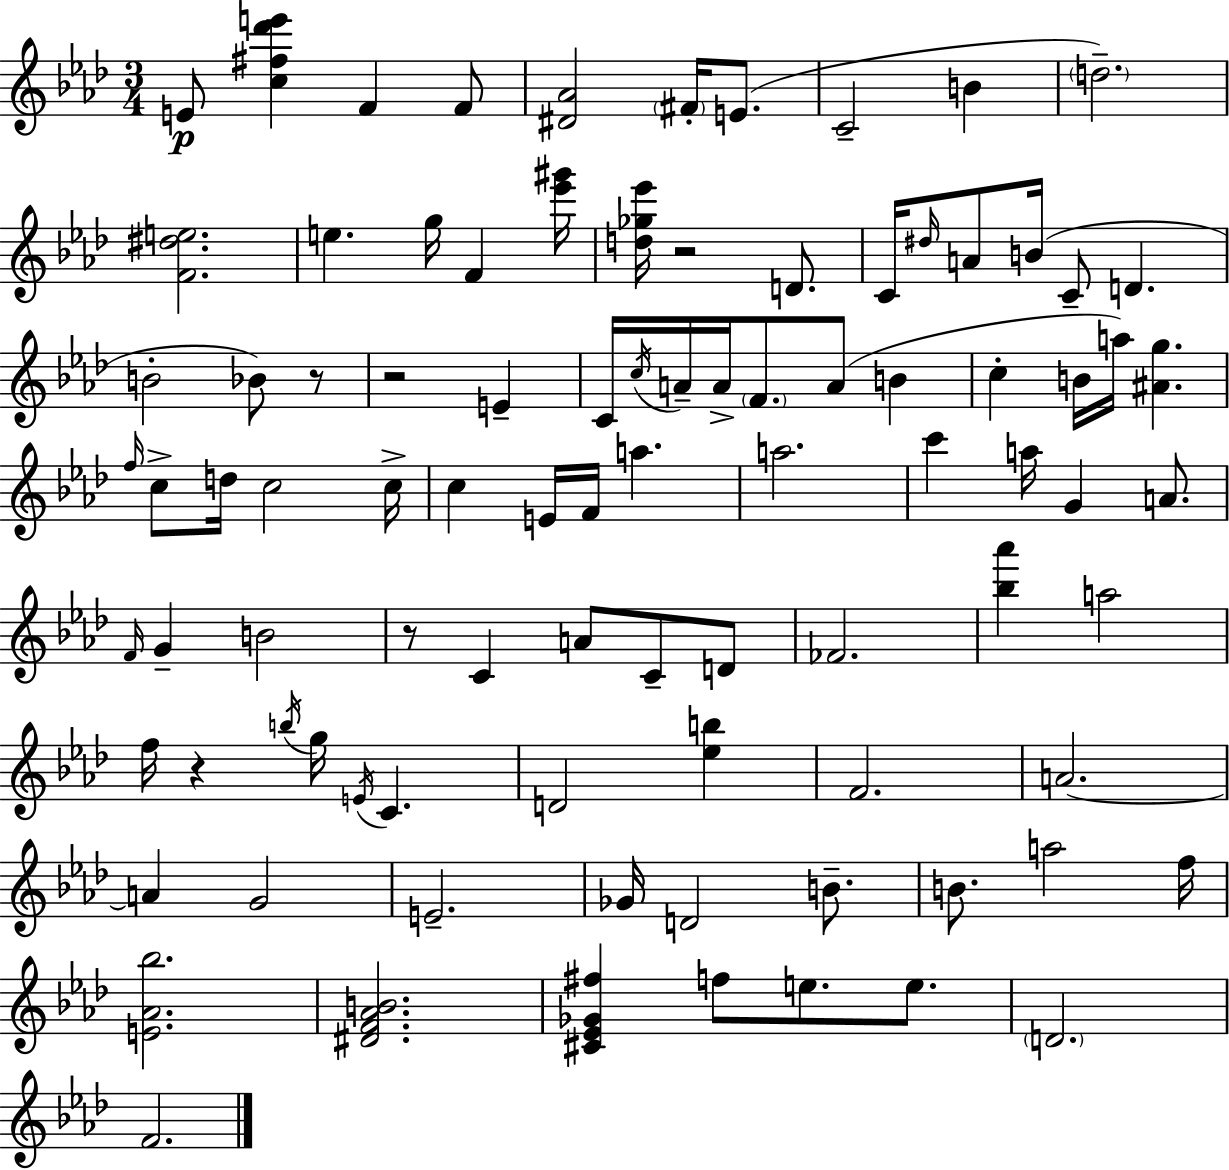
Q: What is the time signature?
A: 3/4